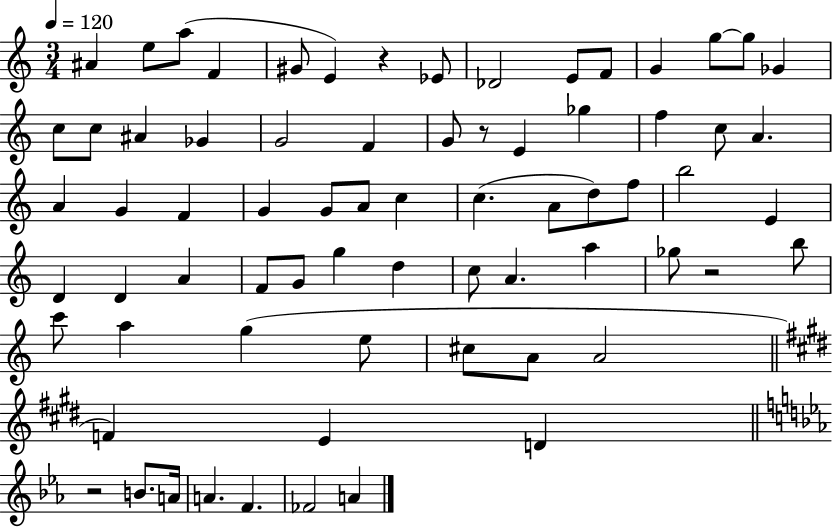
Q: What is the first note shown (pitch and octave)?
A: A#4